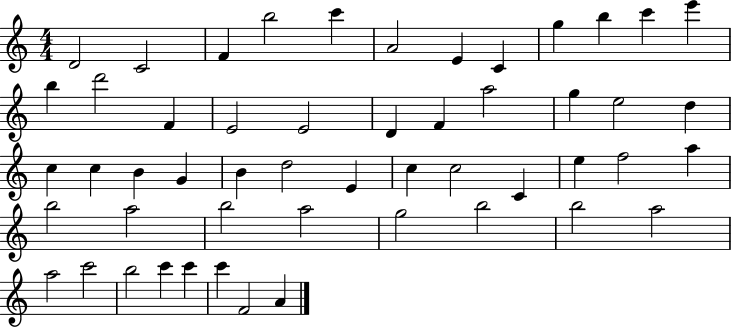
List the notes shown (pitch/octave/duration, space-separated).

D4/h C4/h F4/q B5/h C6/q A4/h E4/q C4/q G5/q B5/q C6/q E6/q B5/q D6/h F4/q E4/h E4/h D4/q F4/q A5/h G5/q E5/h D5/q C5/q C5/q B4/q G4/q B4/q D5/h E4/q C5/q C5/h C4/q E5/q F5/h A5/q B5/h A5/h B5/h A5/h G5/h B5/h B5/h A5/h A5/h C6/h B5/h C6/q C6/q C6/q F4/h A4/q